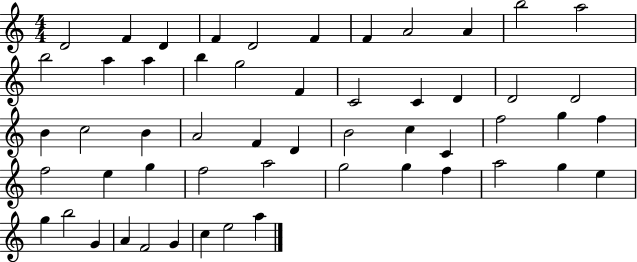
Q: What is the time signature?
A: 4/4